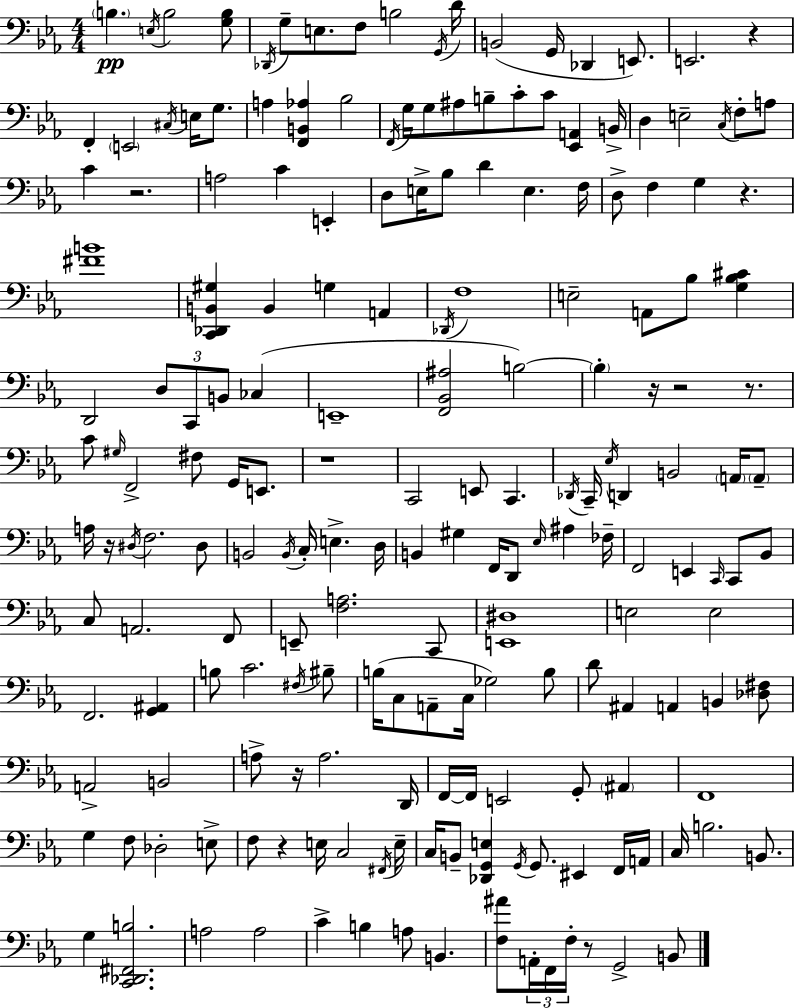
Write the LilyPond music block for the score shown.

{
  \clef bass
  \numericTimeSignature
  \time 4/4
  \key c \minor
  \parenthesize b4.\pp \acciaccatura { e16 } b2 <g b>8 | \acciaccatura { des,16 } g8-- e8. f8 b2 \acciaccatura { g,16 } d'16 | b,2( g,16 des,4 e,8.) | e,2. r4 | \break f,4-. \parenthesize e,2 \acciaccatura { cis16 } e16 g8. | a4 <f, b, aes>4 bes2 | \acciaccatura { f,16 } g16 g8 ais8 b8-- c'8-. c'8 <ees, a,>4 b,16-> | d4 e2-- \acciaccatura { c16 } f8-. a8 | \break c'4 r2. | a2 c'4 e,4-. | d8 e16-> bes8 d'4 e4. f16 | d8-> f4 g4 r4. | \break <fis' b'>1 | <c, des, b, gis>4 b,4 g4 a,4 | \acciaccatura { des,16 } f1 | e2-- a,8 bes8 <g bes cis'>4 | \break d,2 \tuplet 3/2 { d8 c,8 b,8 } ces4( | e,1-- | <f, bes, ais>2 b2~) | \parenthesize b4-. r16 r2 r8. | \break c'8 \grace { gis16 } f,2-> fis8 g,16 e,8. | r1 | c,2 e,8 c,4. | \acciaccatura { des,16 } c,16-- \acciaccatura { ees16 } d,4 b,2 \parenthesize a,16 \parenthesize a,8-- | \break a16 r16 \acciaccatura { dis16 } f2. dis8 | b,2 \acciaccatura { b,16 } c16-. e4.-> d16 | b,4 gis4 f,16 d,8 \grace { ees16 } ais4 fes16-- | f,2 e,4 \grace { c,16 } c,8 bes,8 | \break c8 a,2. f,8 | e,8-- <f a>2. c,8 | <e, dis>1 | e2 e2 | \break f,2. <g, ais,>4 | b8 c'2. \acciaccatura { fis16 } bis8-- | b16( c8 a,8-- c16 ges2) b8 | d'8 ais,4 a,4 b,4 <des fis>8 | \break a,2-> b,2 | a8-> r16 a2. d,16 | f,16~ f,16 e,2 g,8-. \parenthesize ais,4 | f,1 | \break g4 f8 des2-. e8-> | f8 r4 e16 c2 \acciaccatura { fis,16 } e16-- | c16 b,8-- <des, g, e>4 \acciaccatura { g,16 } g,8. eis,4 f,16 a,16 | c16 b2. b,8. | \break g4 <c, des, fis, b>2. | a2 a2 | c'4-> b4 a8 b,4. | <f ais'>8 \tuplet 3/2 { a,16-. f,16 f16-. } r8 g,2-> b,8 | \break \bar "|."
}